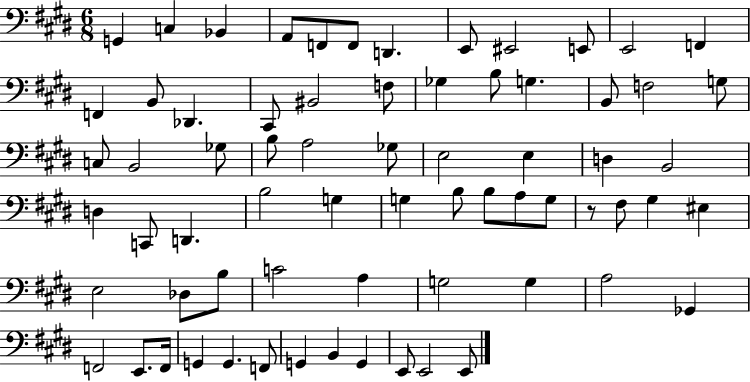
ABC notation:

X:1
T:
M:6/8
L:1/8
K:E clef=bass
=G,,2 =C,2 _B,,2 | A,, =F,, =F,, =D,,3 | E,, ^E,,4 =E,, | E,,4 =F,,2 |
=F,,2 B,, _D,,3 | C,, ^B,,4 =F, | _G,2 B, =G,3 | B,, =F,4 =G, |
=C, B,,4 _G, | B, A,4 _G, | E,4 E,2 | =D,2 B,,4 |
=D,2 =C,, =D,,3 | B,4 =G,2 | =G,2 B, B, A, =G, | z F, G,2 ^E,2 |
E,4 _D, B, | =C4 A,2 | =G,4 =G,2 | A,4 _G,,2 |
=F,,4 E,,3/2 =F,,/2 | =G,,2 =G,,3 =F,, | =G,,2 B,,2 =G,,2 | E,, E,,4 E,, |]